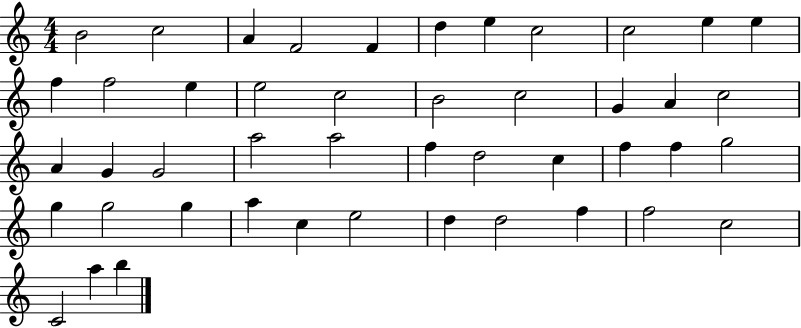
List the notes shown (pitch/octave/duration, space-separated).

B4/h C5/h A4/q F4/h F4/q D5/q E5/q C5/h C5/h E5/q E5/q F5/q F5/h E5/q E5/h C5/h B4/h C5/h G4/q A4/q C5/h A4/q G4/q G4/h A5/h A5/h F5/q D5/h C5/q F5/q F5/q G5/h G5/q G5/h G5/q A5/q C5/q E5/h D5/q D5/h F5/q F5/h C5/h C4/h A5/q B5/q